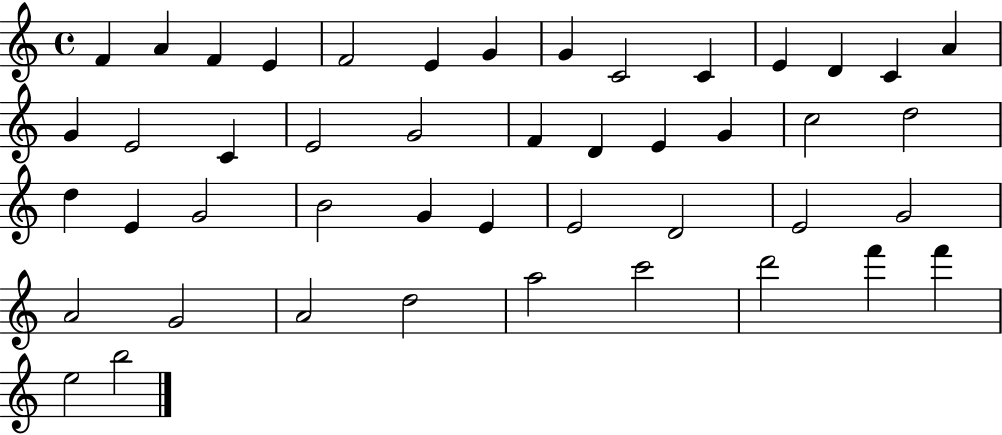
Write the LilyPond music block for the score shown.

{
  \clef treble
  \time 4/4
  \defaultTimeSignature
  \key c \major
  f'4 a'4 f'4 e'4 | f'2 e'4 g'4 | g'4 c'2 c'4 | e'4 d'4 c'4 a'4 | \break g'4 e'2 c'4 | e'2 g'2 | f'4 d'4 e'4 g'4 | c''2 d''2 | \break d''4 e'4 g'2 | b'2 g'4 e'4 | e'2 d'2 | e'2 g'2 | \break a'2 g'2 | a'2 d''2 | a''2 c'''2 | d'''2 f'''4 f'''4 | \break e''2 b''2 | \bar "|."
}